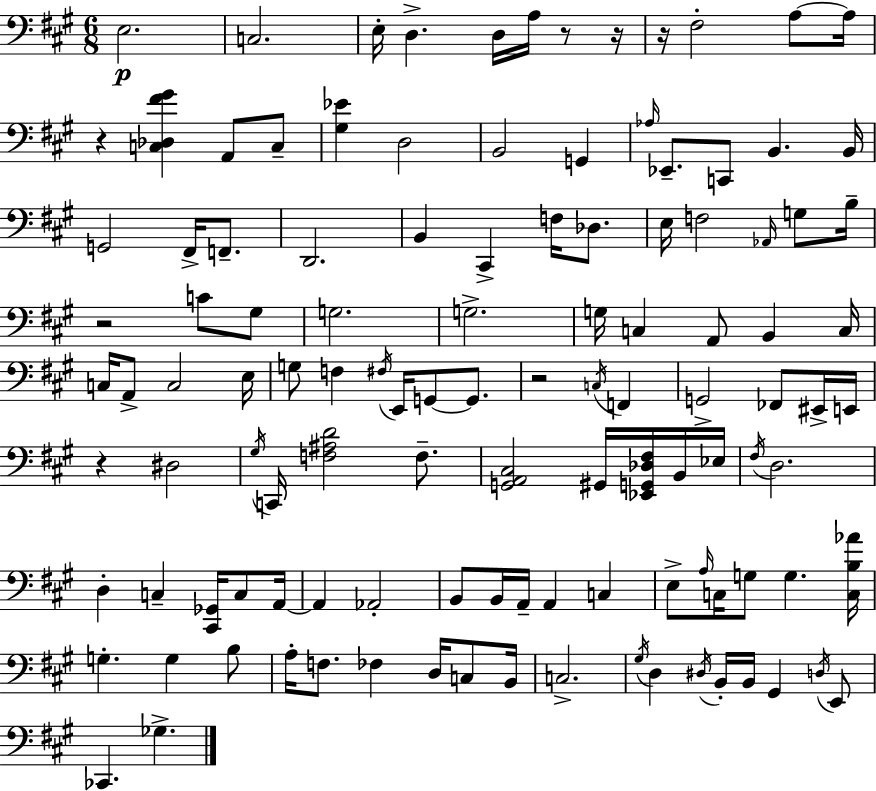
E3/h. C3/h. E3/s D3/q. D3/s A3/s R/e R/s R/s F#3/h A3/e A3/s R/q [C3,Db3,F#4,G#4]/q A2/e C3/e [G#3,Eb4]/q D3/h B2/h G2/q {Ab3/s} Eb2/e. C2/e B2/q. B2/s G2/h F#2/s F2/e. D2/h. B2/q C#2/q F3/s Db3/e. E3/s F3/h {Ab2/s} G3/e B3/s R/h C4/e G#3/e G3/h. G3/h. G3/s C3/q A2/e B2/q C3/s C3/s A2/e C3/h E3/s G3/e F3/q {F#3/s} E2/s G2/e G2/e. R/h {C3/s} F2/q G2/h Fb2/e E#2/s E2/s R/q D#3/h {G#3/s} C2/s [F3,A#3,D4]/h F3/e. [G2,A2,C#3]/h G#2/s [Eb2,G2,Db3,F#3]/s B2/s Eb3/s {F#3/s} D3/h. D3/q C3/q [C#2,Gb2]/s C3/e A2/s A2/q Ab2/h B2/e B2/s A2/s A2/q C3/q E3/e {A3/s} C3/s G3/e G3/q. [C3,B3,Ab4]/s G3/q. G3/q B3/e A3/s F3/e. Fb3/q D3/s C3/e B2/s C3/h. {G#3/s} D3/q {D#3/s} B2/s B2/s G#2/q {D3/s} E2/e Cb2/q. Gb3/q.